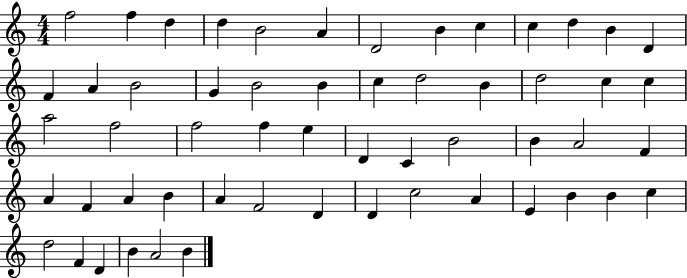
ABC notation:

X:1
T:
M:4/4
L:1/8
K:C
f4 f2 d2 | d2 B4 A2 | D4 B2 c2 | c2 d2 B2 D2 |
F2 A2 B4 | G2 B4 B2 | c2 d4 B2 | d4 c2 c2 |
a4 f4 | f4 f2 e2 | D2 C2 B4 | B2 A4 F2 |
A2 F2 A2 B2 | A2 F4 D2 | D2 c4 A2 | E2 B2 B2 c2 |
d4 F2 D2 | B2 A4 B2 |]